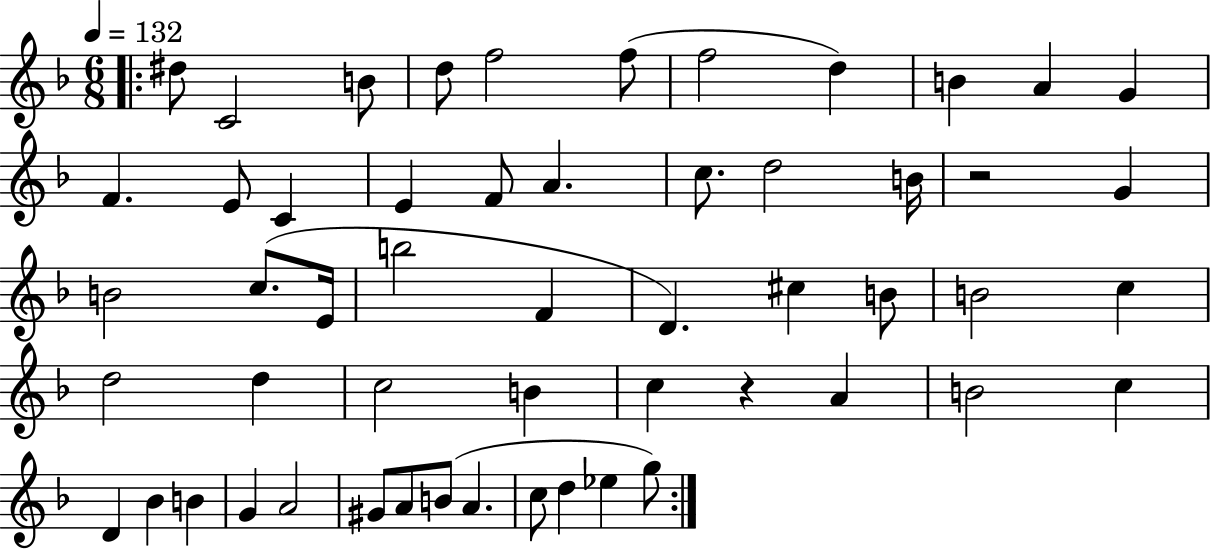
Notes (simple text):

D#5/e C4/h B4/e D5/e F5/h F5/e F5/h D5/q B4/q A4/q G4/q F4/q. E4/e C4/q E4/q F4/e A4/q. C5/e. D5/h B4/s R/h G4/q B4/h C5/e. E4/s B5/h F4/q D4/q. C#5/q B4/e B4/h C5/q D5/h D5/q C5/h B4/q C5/q R/q A4/q B4/h C5/q D4/q Bb4/q B4/q G4/q A4/h G#4/e A4/e B4/e A4/q. C5/e D5/q Eb5/q G5/e